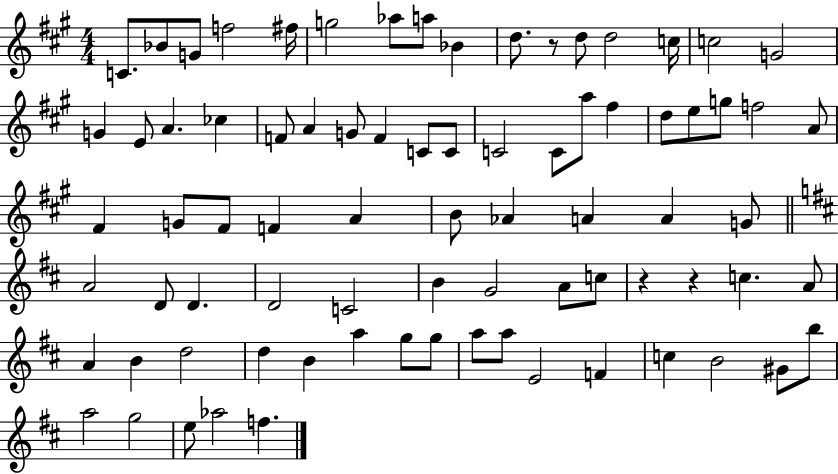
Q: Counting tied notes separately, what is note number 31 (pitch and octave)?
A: E5